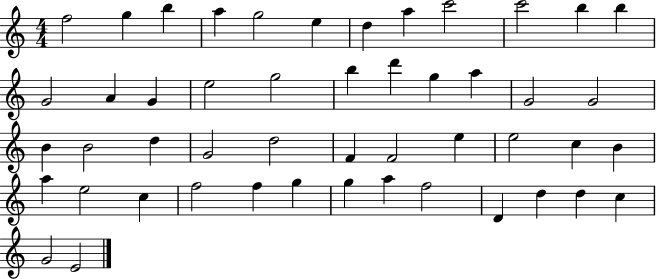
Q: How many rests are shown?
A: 0